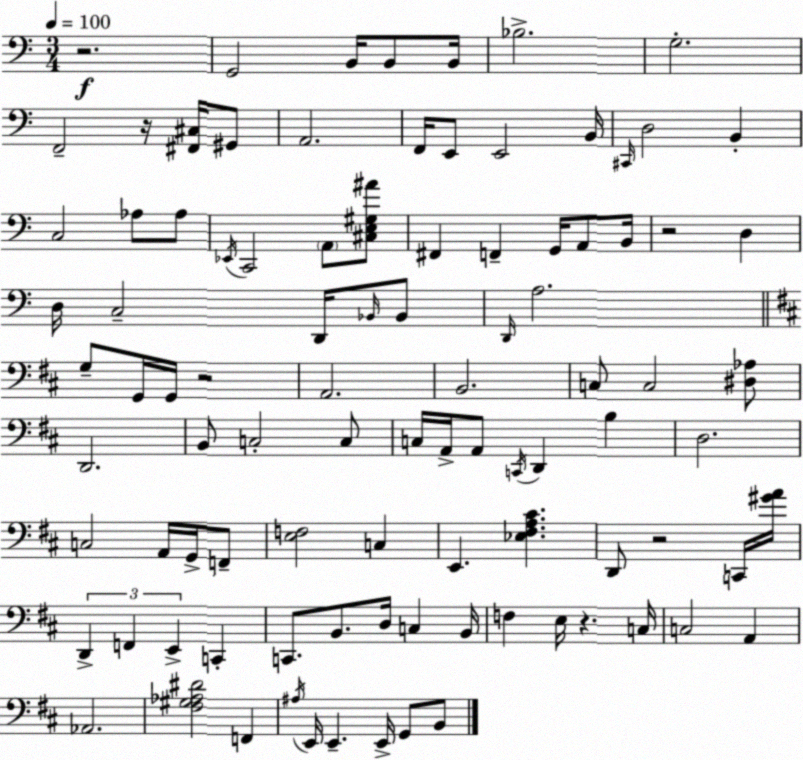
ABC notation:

X:1
T:
M:3/4
L:1/8
Q:1/4=100
K:C clef=bass
!f!z6 | G,,4 B,,/2 B,, B,,/2 | !accent!_B,6 | .G,6 |
!tenuto!F,,4 z/2 [^F,,^C,]/2 ^G,, | A,,6 | F,,/2 E,, E,,4 B,,/2 | {^C,,/2} D,4 .B,,2 |
C,4 _A, _A, | {/_E,,/2} C,,4 A,, [^C,=E,^G,^A] | ^F,,2 !tenuto!=F,,2 G,,/2 A,, B,,/2 | z4 D,2 |
D,/2 !tenuto!C,4 D,,/2 {_B,,/2} _B,, | {D,,/2} A,6 ||
K:D clef=bass
!tenuto!G, G,,/2 G,,/2 z4 | A,,6 | B,,6 | =C, =C,4 [^D,_A,] |
D,,6 | B,, .=C,4 =C, | =C,/2 !accent!A,,/2 A,, {/=C,,/2} D,,2 B,2 | D,6 |
=C,4 A,,/2 !accent!G,,/2 !tenuto!=F,, | [E,=F,]4 =C,2 | E,,3 [_E,F,A,C]3 | D,, z4 =C,,/2 [^GA]/2 |
(3!accent!D,,2 =F,,2 !accent!E,,2 .=C,,2 | =C,,3/2 B,,3/2 D,/2 =C,2 B,,/2 | =F,2 E,/2 z3 =C,/2 | =C,4 A,,2 |
_A,,6 | [F,^G,_A,^D]4 =F,,2 | {/^A,/2} E,,/2 !tenuto!E,,3 !accent!E,,/2 G,, B,, |]